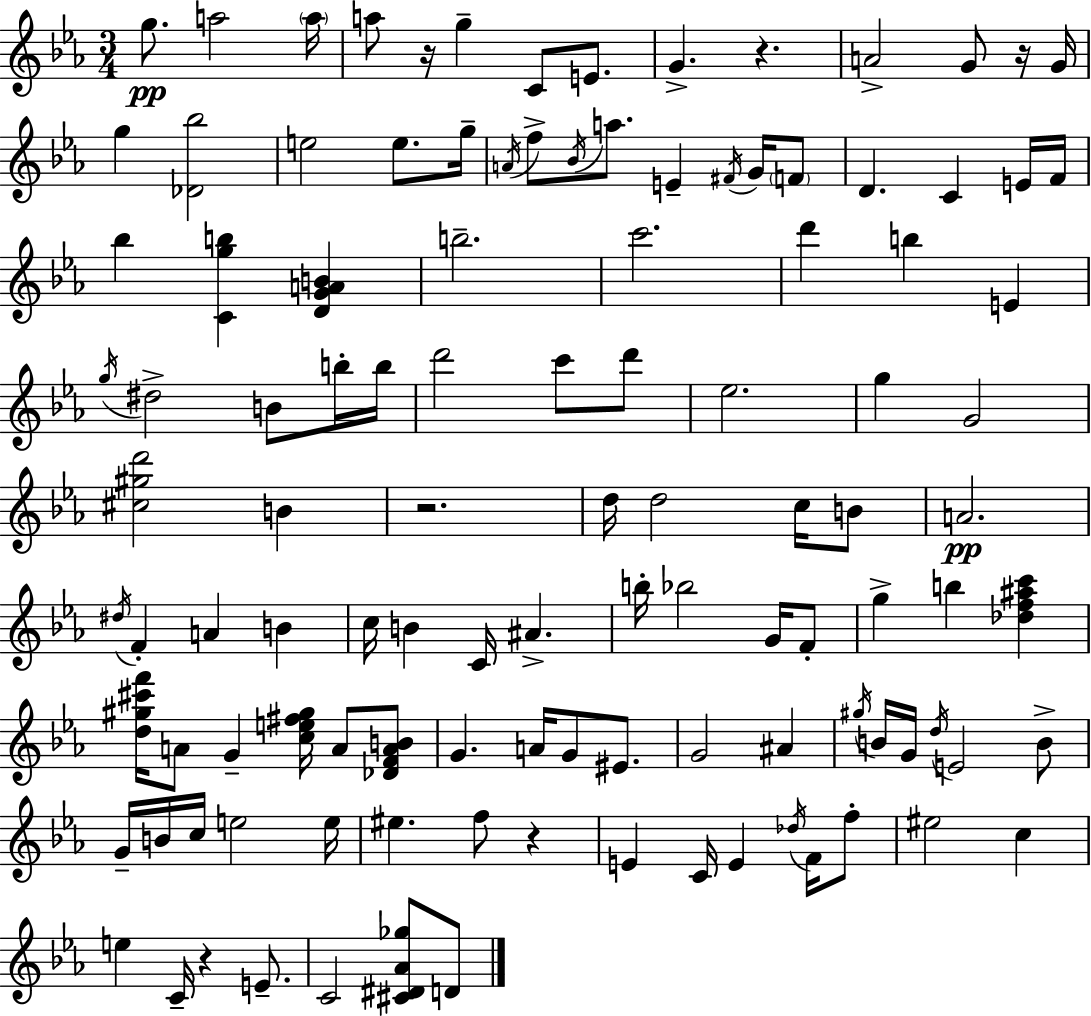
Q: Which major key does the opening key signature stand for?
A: Eb major